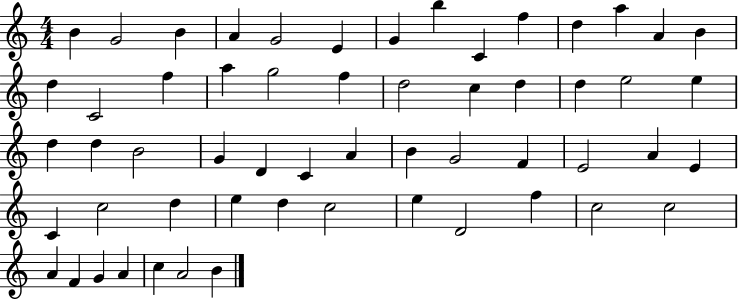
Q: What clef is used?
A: treble